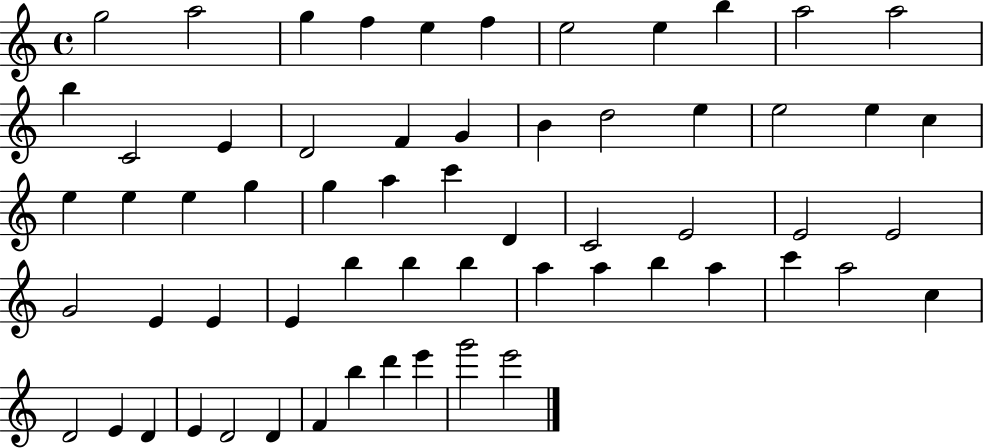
G5/h A5/h G5/q F5/q E5/q F5/q E5/h E5/q B5/q A5/h A5/h B5/q C4/h E4/q D4/h F4/q G4/q B4/q D5/h E5/q E5/h E5/q C5/q E5/q E5/q E5/q G5/q G5/q A5/q C6/q D4/q C4/h E4/h E4/h E4/h G4/h E4/q E4/q E4/q B5/q B5/q B5/q A5/q A5/q B5/q A5/q C6/q A5/h C5/q D4/h E4/q D4/q E4/q D4/h D4/q F4/q B5/q D6/q E6/q G6/h E6/h